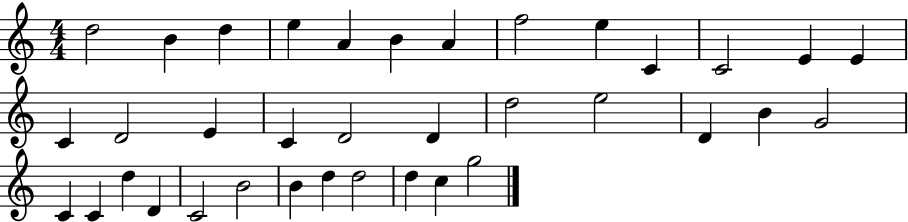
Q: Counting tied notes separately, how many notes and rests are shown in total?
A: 36